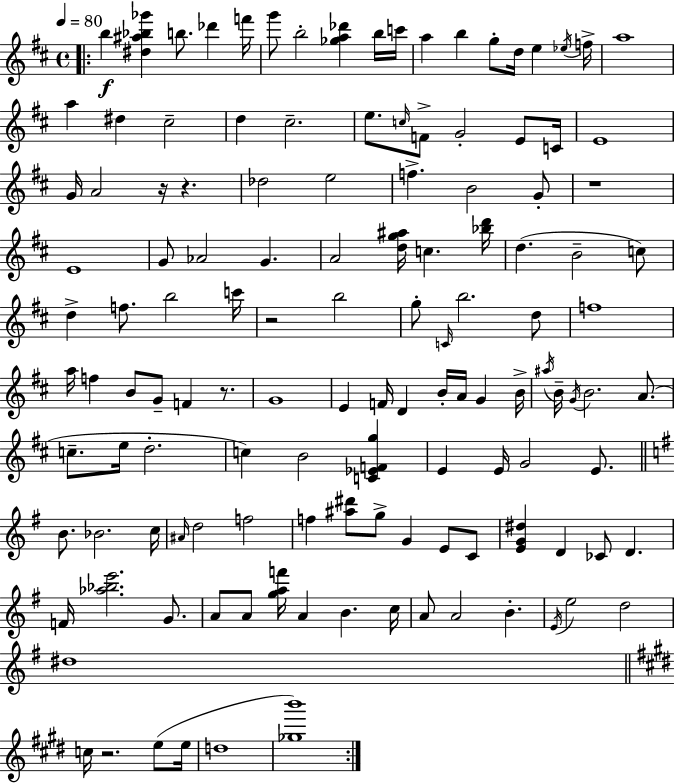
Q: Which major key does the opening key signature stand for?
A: D major